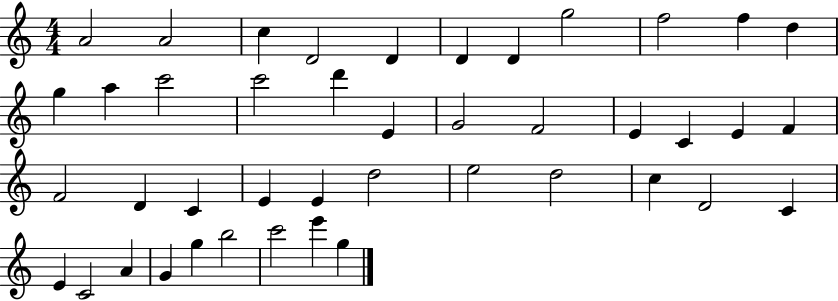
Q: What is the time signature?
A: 4/4